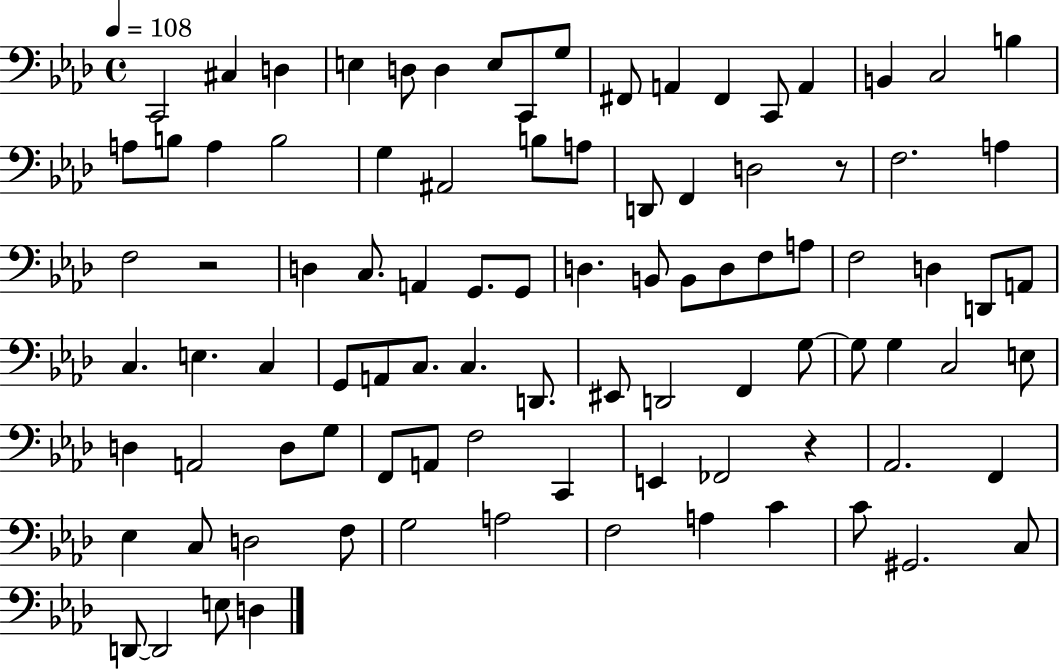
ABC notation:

X:1
T:
M:C
L:1/8
Q:1/4=108
K:Ab clef=bass
C,,4 ^C,2 =D,2 | =E,2 =D, =D,2 =E, C,, G, | ^F,, =A,,2 ^F,,2 C,, =A,,2 | =B,,2 C,4 =B,2 |
=A, =B, =A,2 =B,4 | G,2 ^A,,4 =B, =A, | =D,, F,,2 =D,4 z | F,6 =A,2 |
F,4 z4 | =D,2 C,3/2 =A,,2 G,,3/2 G,, | =D,3 =B,, =B,, =D, F, =A, | F,4 =D,2 =D,, =A,, |
C,3 =E,3 C,2 | G,, =A,, C,3/2 C,3 =D,,3/2 | ^E,, =D,,4 F,,2 G,- | G, G,2 C,4 =E, |
=D,2 =A,,4 =D, G, | F,, =A,, F,4 C,,2 | =E,,2 _F,,4 z2 | A,,6 F,,2 |
E,2 C, =D,4 F, | G,4 =A,4 | F,4 =A,2 C2 | C ^G,,6 C, |
=D,,- =D,,4 =E, =D,2 |]